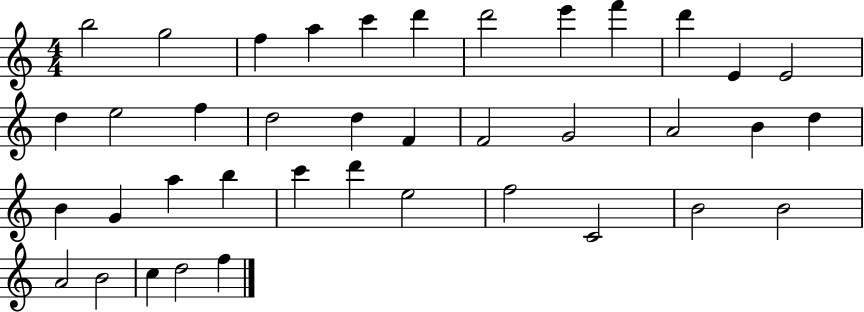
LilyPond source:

{
  \clef treble
  \numericTimeSignature
  \time 4/4
  \key c \major
  b''2 g''2 | f''4 a''4 c'''4 d'''4 | d'''2 e'''4 f'''4 | d'''4 e'4 e'2 | \break d''4 e''2 f''4 | d''2 d''4 f'4 | f'2 g'2 | a'2 b'4 d''4 | \break b'4 g'4 a''4 b''4 | c'''4 d'''4 e''2 | f''2 c'2 | b'2 b'2 | \break a'2 b'2 | c''4 d''2 f''4 | \bar "|."
}